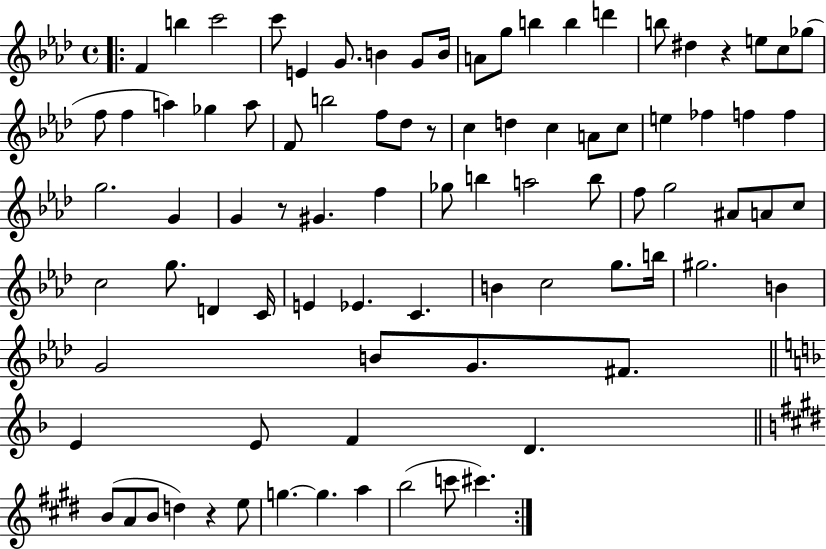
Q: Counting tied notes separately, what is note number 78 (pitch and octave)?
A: G5